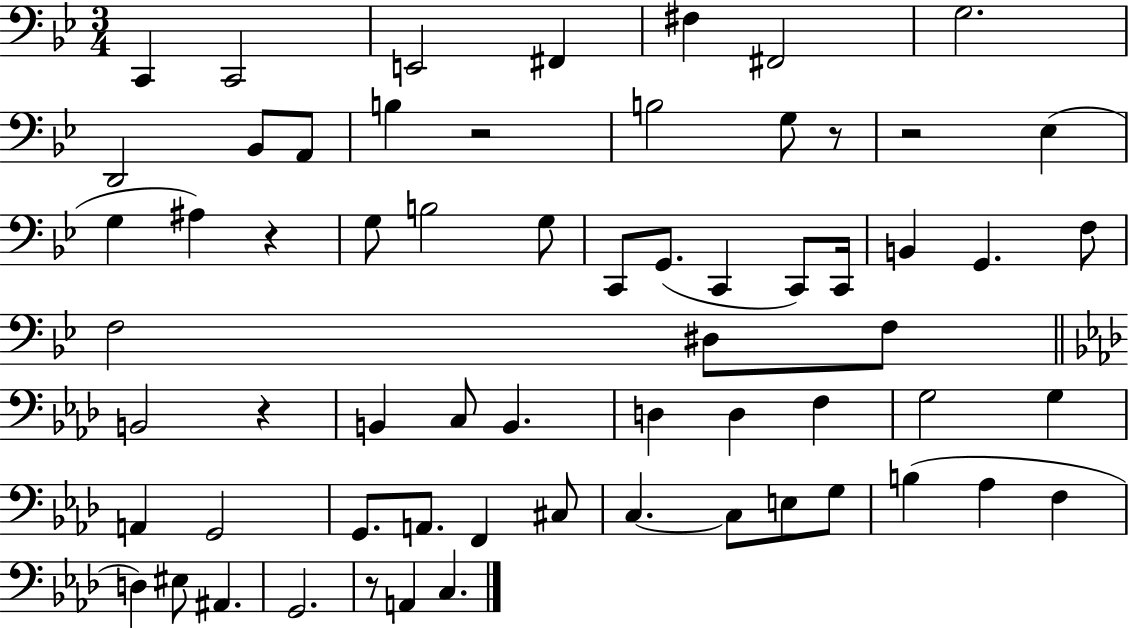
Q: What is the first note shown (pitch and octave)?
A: C2